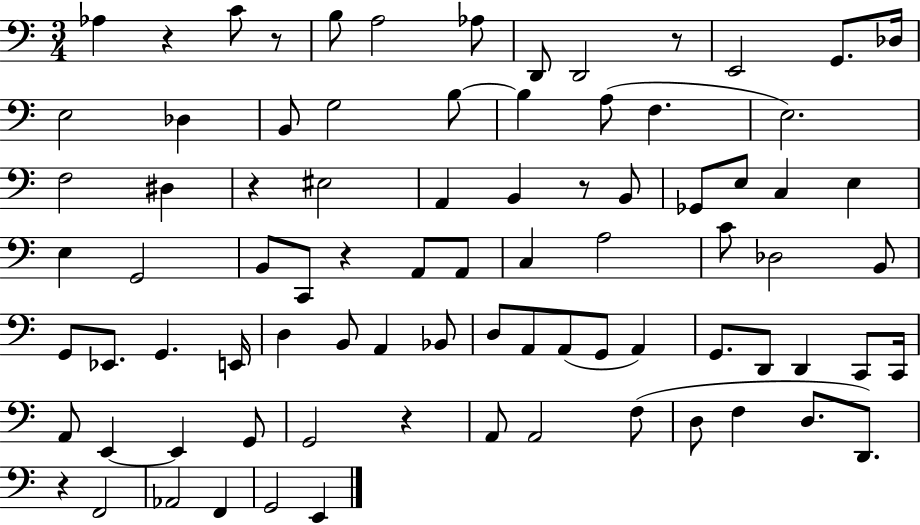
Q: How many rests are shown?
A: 8